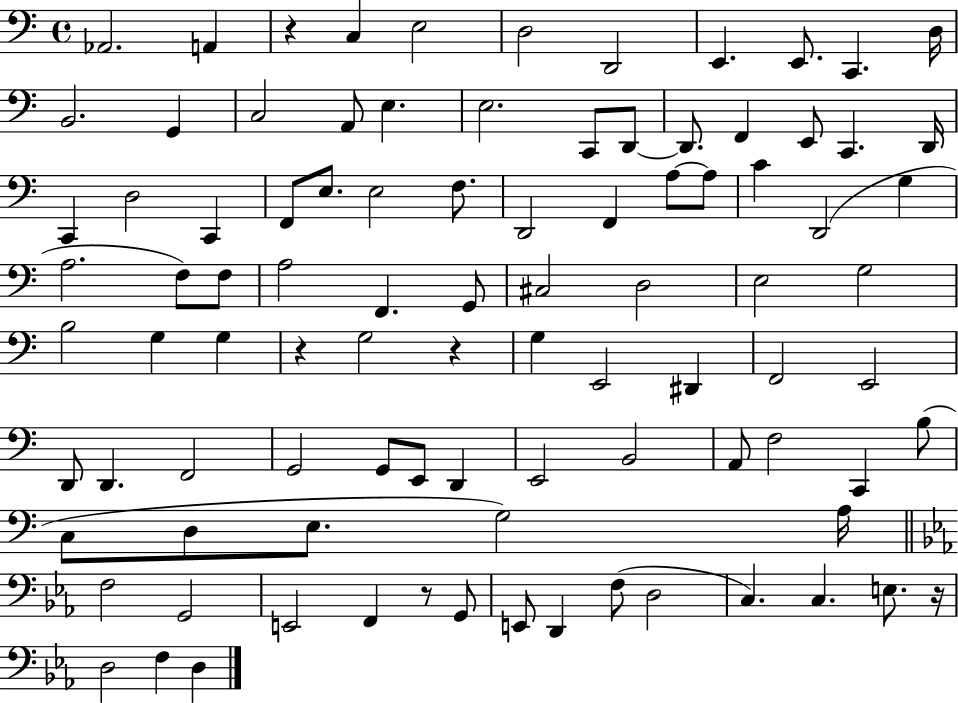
Ab2/h. A2/q R/q C3/q E3/h D3/h D2/h E2/q. E2/e. C2/q. D3/s B2/h. G2/q C3/h A2/e E3/q. E3/h. C2/e D2/e D2/e. F2/q E2/e C2/q. D2/s C2/q D3/h C2/q F2/e E3/e. E3/h F3/e. D2/h F2/q A3/e A3/e C4/q D2/h G3/q A3/h. F3/e F3/e A3/h F2/q. G2/e C#3/h D3/h E3/h G3/h B3/h G3/q G3/q R/q G3/h R/q G3/q E2/h D#2/q F2/h E2/h D2/e D2/q. F2/h G2/h G2/e E2/e D2/q E2/h B2/h A2/e F3/h C2/q B3/e C3/e D3/e E3/e. G3/h A3/s F3/h G2/h E2/h F2/q R/e G2/e E2/e D2/q F3/e D3/h C3/q. C3/q. E3/e. R/s D3/h F3/q D3/q